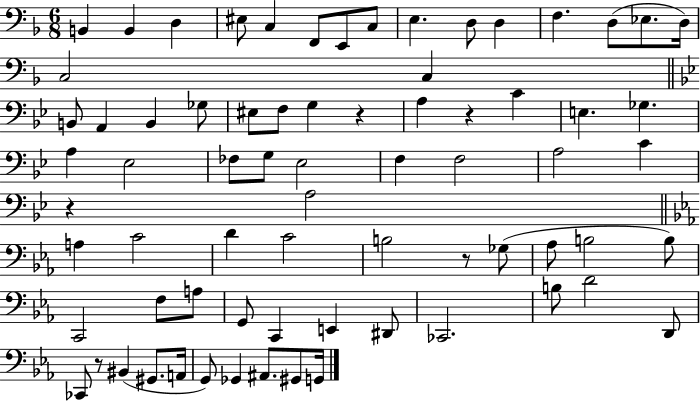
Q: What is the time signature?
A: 6/8